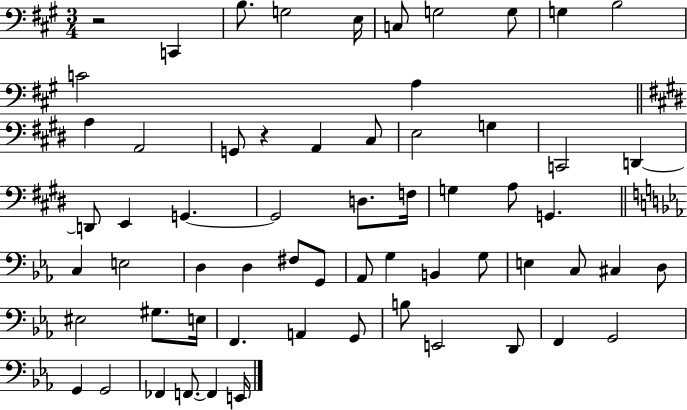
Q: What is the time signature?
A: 3/4